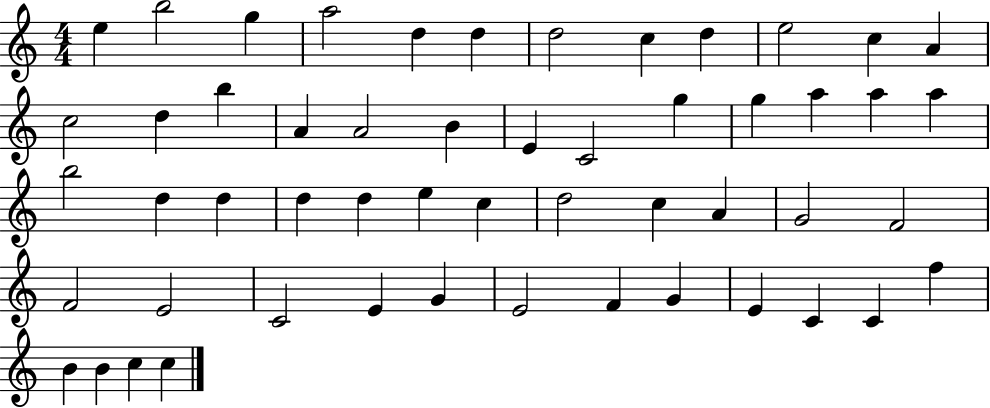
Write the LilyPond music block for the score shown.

{
  \clef treble
  \numericTimeSignature
  \time 4/4
  \key c \major
  e''4 b''2 g''4 | a''2 d''4 d''4 | d''2 c''4 d''4 | e''2 c''4 a'4 | \break c''2 d''4 b''4 | a'4 a'2 b'4 | e'4 c'2 g''4 | g''4 a''4 a''4 a''4 | \break b''2 d''4 d''4 | d''4 d''4 e''4 c''4 | d''2 c''4 a'4 | g'2 f'2 | \break f'2 e'2 | c'2 e'4 g'4 | e'2 f'4 g'4 | e'4 c'4 c'4 f''4 | \break b'4 b'4 c''4 c''4 | \bar "|."
}